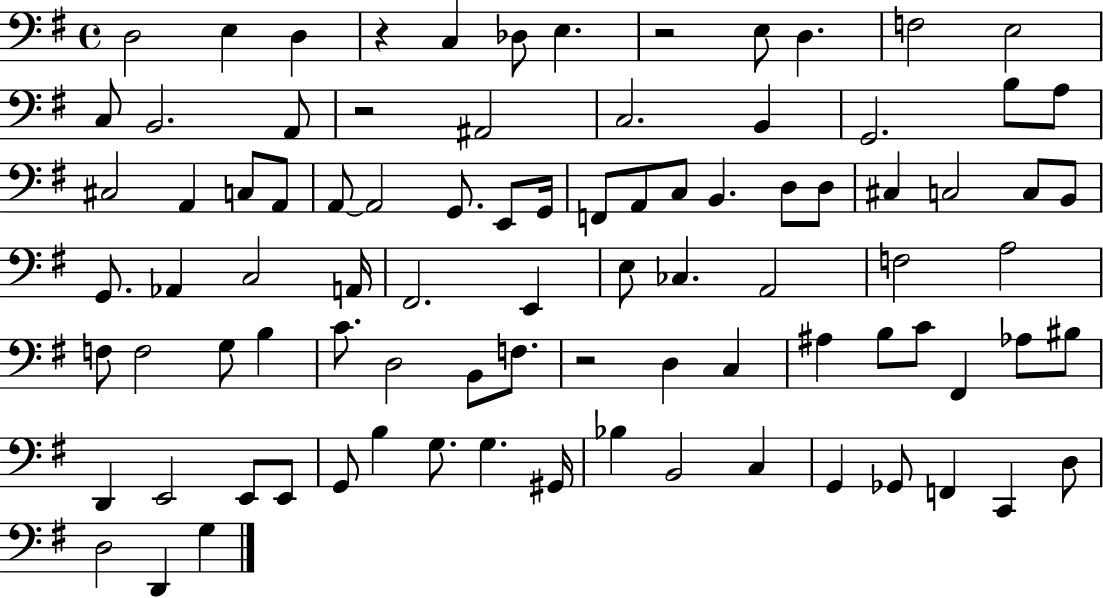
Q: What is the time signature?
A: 4/4